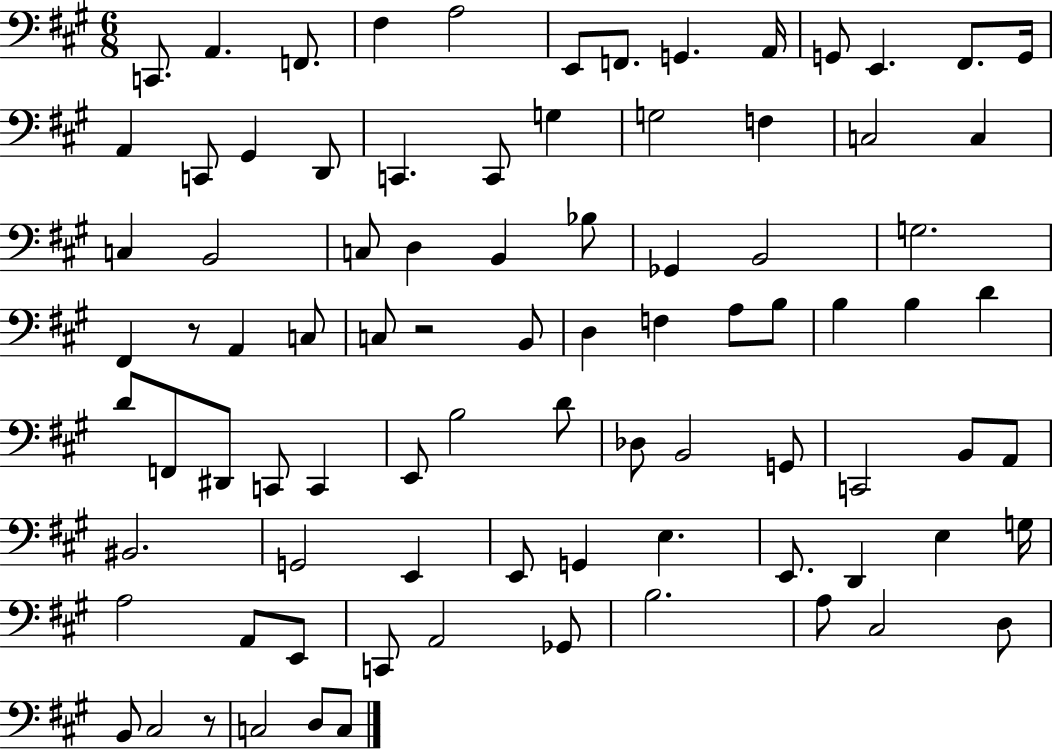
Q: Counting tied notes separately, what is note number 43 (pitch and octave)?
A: B3